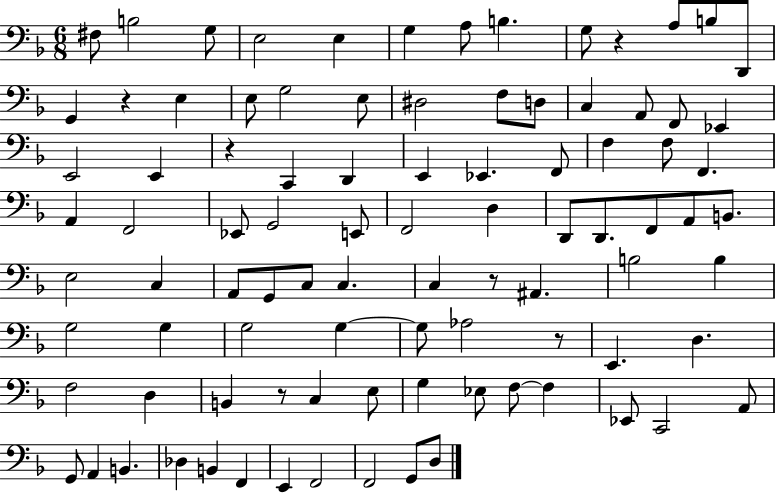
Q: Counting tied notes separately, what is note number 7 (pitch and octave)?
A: A3